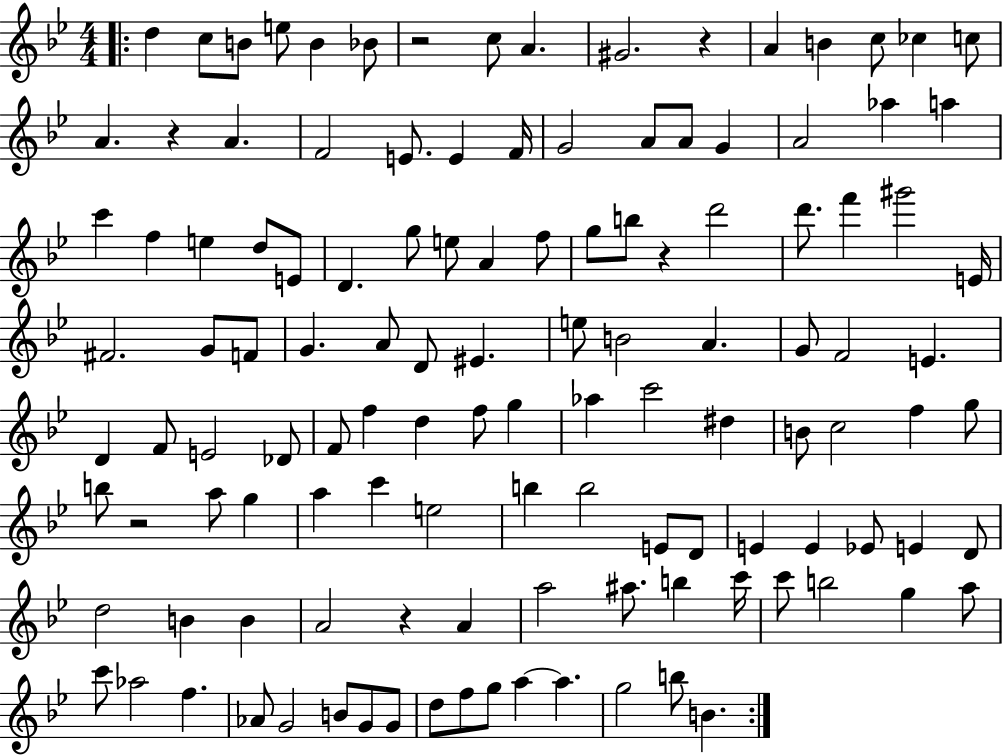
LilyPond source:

{
  \clef treble
  \numericTimeSignature
  \time 4/4
  \key bes \major
  \repeat volta 2 { \bar ".|:" d''4 c''8 b'8 e''8 b'4 bes'8 | r2 c''8 a'4. | gis'2. r4 | a'4 b'4 c''8 ces''4 c''8 | \break a'4. r4 a'4. | f'2 e'8. e'4 f'16 | g'2 a'8 a'8 g'4 | a'2 aes''4 a''4 | \break c'''4 f''4 e''4 d''8 e'8 | d'4. g''8 e''8 a'4 f''8 | g''8 b''8 r4 d'''2 | d'''8. f'''4 gis'''2 e'16 | \break fis'2. g'8 f'8 | g'4. a'8 d'8 eis'4. | e''8 b'2 a'4. | g'8 f'2 e'4. | \break d'4 f'8 e'2 des'8 | f'8 f''4 d''4 f''8 g''4 | aes''4 c'''2 dis''4 | b'8 c''2 f''4 g''8 | \break b''8 r2 a''8 g''4 | a''4 c'''4 e''2 | b''4 b''2 e'8 d'8 | e'4 e'4 ees'8 e'4 d'8 | \break d''2 b'4 b'4 | a'2 r4 a'4 | a''2 ais''8. b''4 c'''16 | c'''8 b''2 g''4 a''8 | \break c'''8 aes''2 f''4. | aes'8 g'2 b'8 g'8 g'8 | d''8 f''8 g''8 a''4~ a''4. | g''2 b''8 b'4. | \break }
}